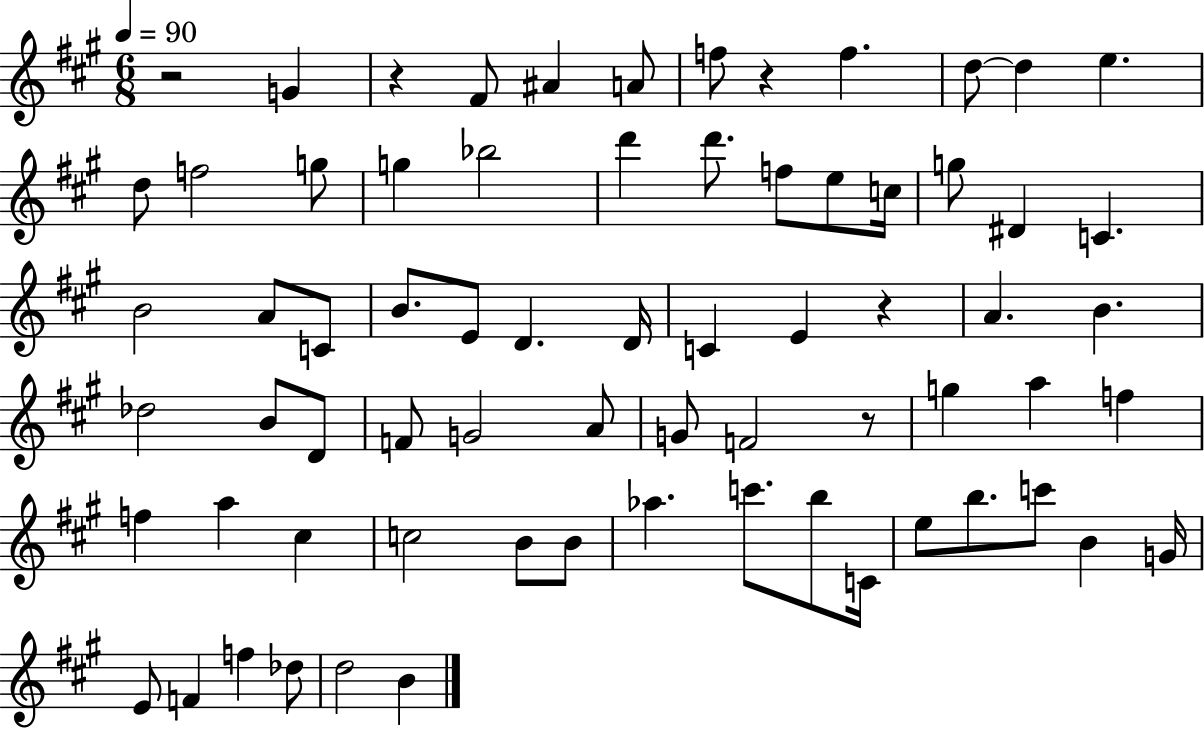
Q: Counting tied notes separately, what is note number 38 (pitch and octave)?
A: G4